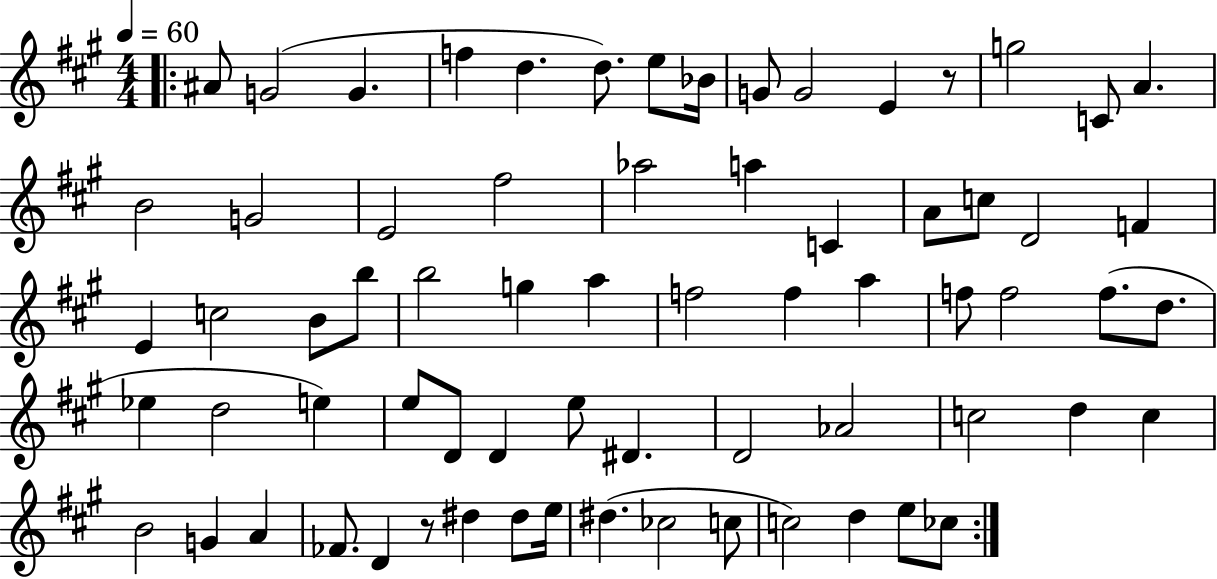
A#4/e G4/h G4/q. F5/q D5/q. D5/e. E5/e Bb4/s G4/e G4/h E4/q R/e G5/h C4/e A4/q. B4/h G4/h E4/h F#5/h Ab5/h A5/q C4/q A4/e C5/e D4/h F4/q E4/q C5/h B4/e B5/e B5/h G5/q A5/q F5/h F5/q A5/q F5/e F5/h F5/e. D5/e. Eb5/q D5/h E5/q E5/e D4/e D4/q E5/e D#4/q. D4/h Ab4/h C5/h D5/q C5/q B4/h G4/q A4/q Fb4/e. D4/q R/e D#5/q D#5/e E5/s D#5/q. Cb5/h C5/e C5/h D5/q E5/e Cb5/e